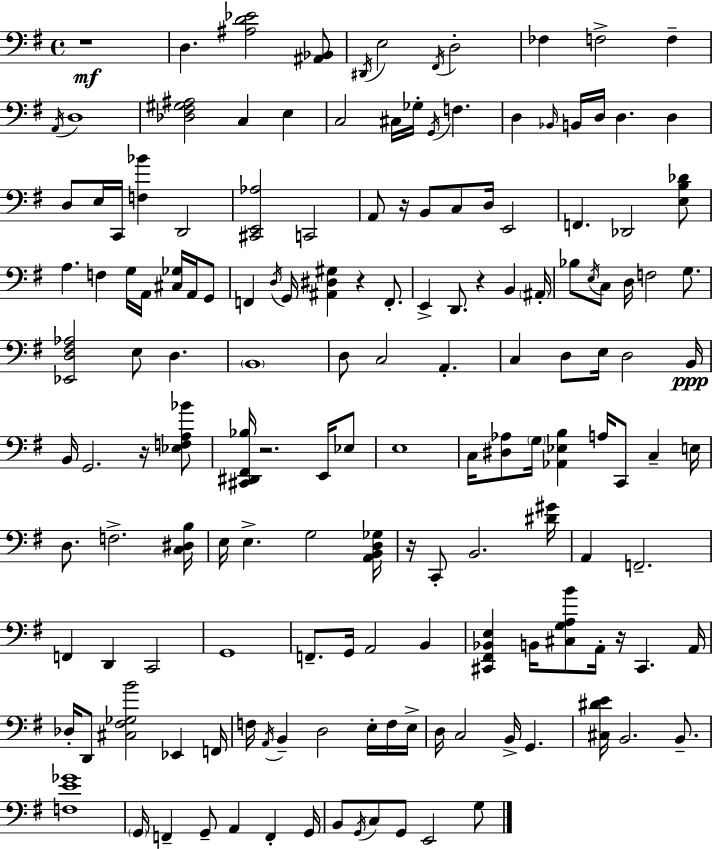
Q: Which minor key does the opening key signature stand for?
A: E minor